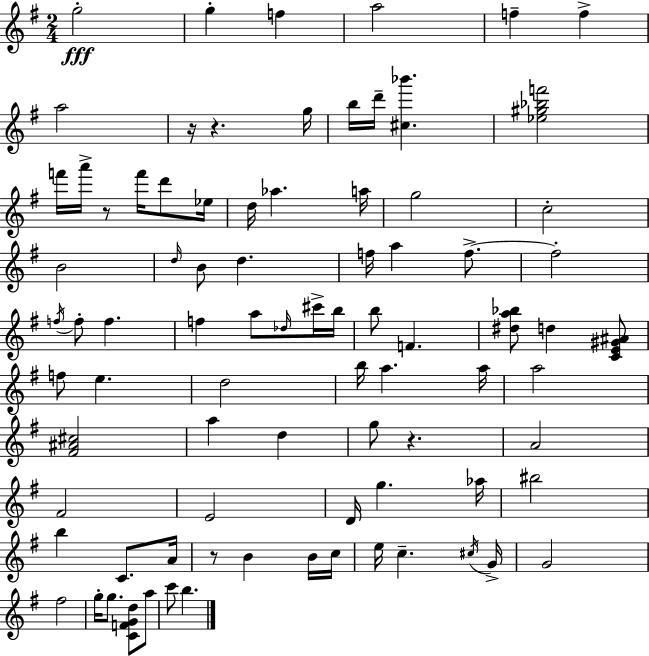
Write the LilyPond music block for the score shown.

{
  \clef treble
  \numericTimeSignature
  \time 2/4
  \key g \major
  g''2-.\fff | g''4-. f''4 | a''2 | f''4-- f''4-> | \break a''2 | r16 r4. g''16 | b''16 d'''16-- <cis'' bes'''>4. | <ees'' gis'' bes'' f'''>2 | \break f'''16 a'''16-> r8 f'''16 d'''8 ees''16 | d''16 aes''4. a''16 | g''2 | c''2-. | \break b'2 | \grace { d''16 } b'8 d''4. | f''16 a''4 f''8.->~ | f''2-. | \break \acciaccatura { f''16 } f''8-. f''4. | f''4 a''8 \grace { des''16 } cis'''16-> b''16 | b''8 f'4. | <dis'' a'' bes''>8 d''4 <c' e' gis' ais'>8 | \break f''8 e''4. | d''2 | b''16 a''4. a''16 | a''2 | \break <fis' ais' cis''>2 | a''4 d''4 | g''8 r4. | a'2 | \break fis'2 | e'2 | d'16 g''4. aes''16 | bis''2 | \break b''4 c'8. a'16 | r8 b'4 b'16 c''16 | e''16 c''4.-- \acciaccatura { cis''16 } g'16-> | g'2 | \break fis''2 | g''16-. g''8. <c' f' g' d''>8 a''8 | c'''8 b''4. | \bar "|."
}